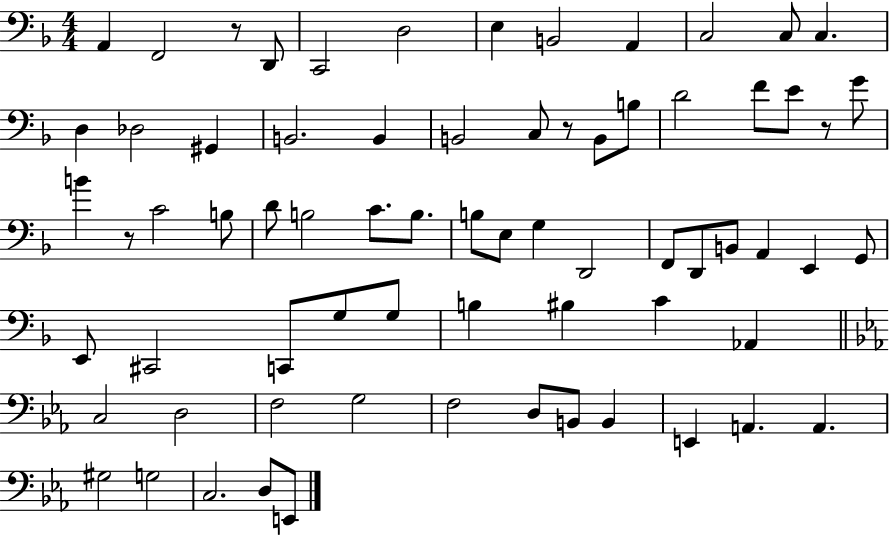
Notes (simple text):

A2/q F2/h R/e D2/e C2/h D3/h E3/q B2/h A2/q C3/h C3/e C3/q. D3/q Db3/h G#2/q B2/h. B2/q B2/h C3/e R/e B2/e B3/e D4/h F4/e E4/e R/e G4/e B4/q R/e C4/h B3/e D4/e B3/h C4/e. B3/e. B3/e E3/e G3/q D2/h F2/e D2/e B2/e A2/q E2/q G2/e E2/e C#2/h C2/e G3/e G3/e B3/q B#3/q C4/q Ab2/q C3/h D3/h F3/h G3/h F3/h D3/e B2/e B2/q E2/q A2/q. A2/q. G#3/h G3/h C3/h. D3/e E2/e